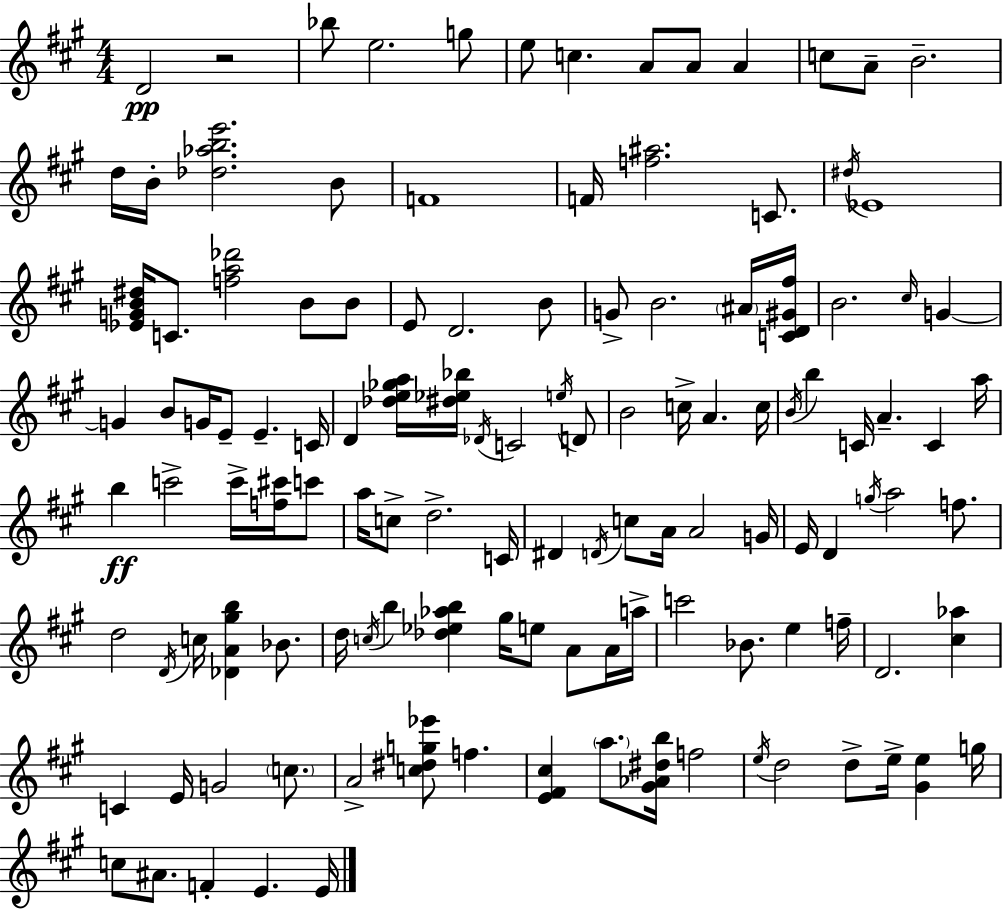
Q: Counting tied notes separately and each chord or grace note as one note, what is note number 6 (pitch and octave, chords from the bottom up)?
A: C5